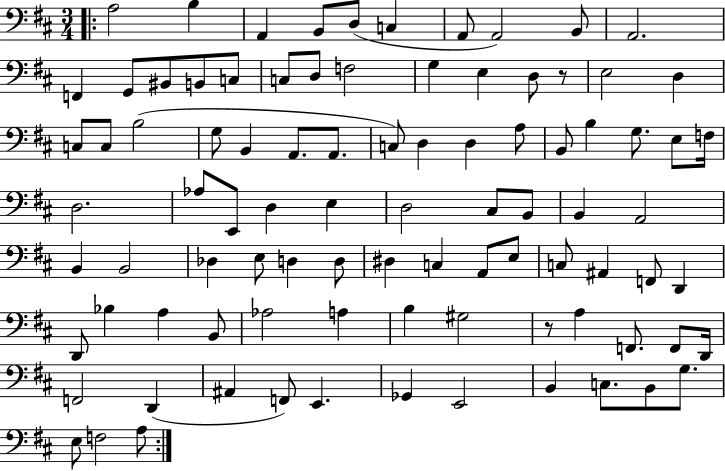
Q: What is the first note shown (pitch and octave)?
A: A3